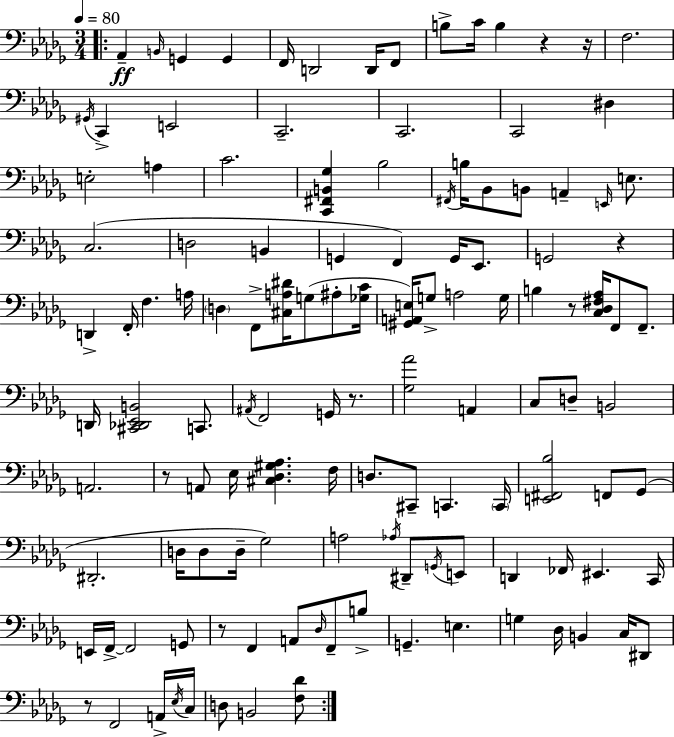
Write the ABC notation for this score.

X:1
T:
M:3/4
L:1/8
Q:1/4=80
K:Bbm clef=bass
|: !ff!!tenuto!A,,2 {=B,,/2} =G,,2 =G,,2 | F,,/2 =D,,4 =D,,/2 F,, | !accent!=B, C/2 =B,2 z2 z/2 | F,6 |
{/^G,,/2} !accent!C,,2 =E,,4 | !tenuto!C,,6 | C,,6 | C,,4 ^D,2 |
.=E,4 =A,2 | C6 | [C,,^F,,=B,,G,]2 _B,4 | {/^F,,/2} =B,/2 _B,, =B,, !tenuto!=A,,2 {=E,,/2} =E,3/2 |
(C,6 | =D,4 =B,,2 | =G,,2 F,,2) =G,,/2 E,,3/2 | =G,,4 z2 |
!accent!=D,,2 .F,,/2 F,3 =A,/2 | =D,2 !accent!F,, [^C,=A,^D]/2 (=G, .^A, [_G,=C]/2 | [^G,,=A,,=E,]/2) !accent!=G, =A,4 =G,/2 | =B,2 z [C,D,^F,A,]/2 =F,, !tenuto!=F,,3/2 |
=D,,/2 [^C,,_D,,E,,=B,,]4 =C,,3/2 | {/^A,,/2} F,,4 =G,,/2 z3/2 | [G,A]4 =A,,2 | C, !tenuto!=D, =B,,4 |
=A,,6 | z =A,, E,/2 [^C,D,^G,_A,]3 F,/2 | =D,3/2 !tenuto!^C,, =C,,3 =C,,/2 | [=E,,^F,,B,]4 =F,, (G,, |
.^D,,6 | =D,/2 =D, !tenuto!=D,/2 G,4) | =A,4 {/_A,/2} !tenuto!^D,, {/=G,,/2} =E,, | =D,,2 _F,,/2 ^E,,3 C,,/2 |
=E,,/2 !accent!F,,/2- F,,4 =G,, | z F,,2 =A,, {D,/2} !tenuto!F,, !accent!=B, | !tenuto!=G,,3 =E,3 | =G,2 D,/2 =B,,2 C,/2 ^D,, |
z F,,4 !accent!=A,,/2 {/E,/2} C,/2 | =D, =B,,4 [F,_D] :|